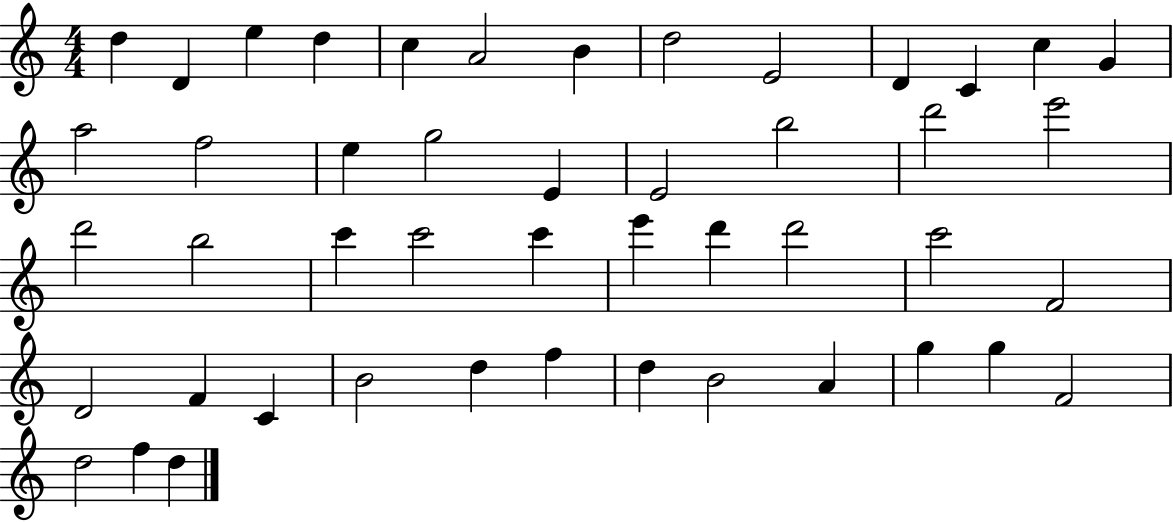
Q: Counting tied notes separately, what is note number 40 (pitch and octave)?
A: B4